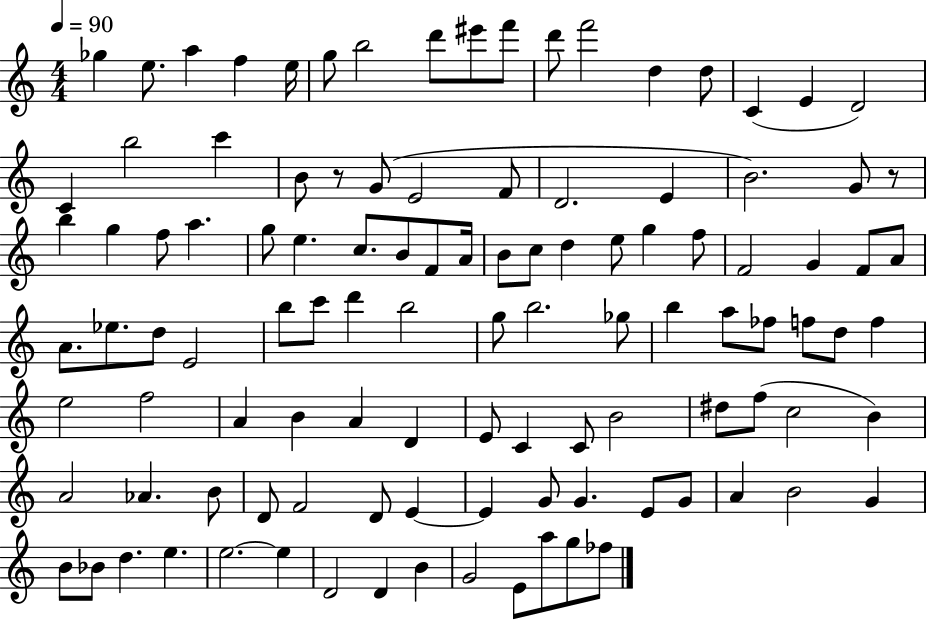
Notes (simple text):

Gb5/q E5/e. A5/q F5/q E5/s G5/e B5/h D6/e E#6/e F6/e D6/e F6/h D5/q D5/e C4/q E4/q D4/h C4/q B5/h C6/q B4/e R/e G4/e E4/h F4/e D4/h. E4/q B4/h. G4/e R/e B5/q G5/q F5/e A5/q. G5/e E5/q. C5/e. B4/e F4/e A4/s B4/e C5/e D5/q E5/e G5/q F5/e F4/h G4/q F4/e A4/e A4/e. Eb5/e. D5/e E4/h B5/e C6/e D6/q B5/h G5/e B5/h. Gb5/e B5/q A5/e Fb5/e F5/e D5/e F5/q E5/h F5/h A4/q B4/q A4/q D4/q E4/e C4/q C4/e B4/h D#5/e F5/e C5/h B4/q A4/h Ab4/q. B4/e D4/e F4/h D4/e E4/q E4/q G4/e G4/q. E4/e G4/e A4/q B4/h G4/q B4/e Bb4/e D5/q. E5/q. E5/h. E5/q D4/h D4/q B4/q G4/h E4/e A5/e G5/e Fb5/e